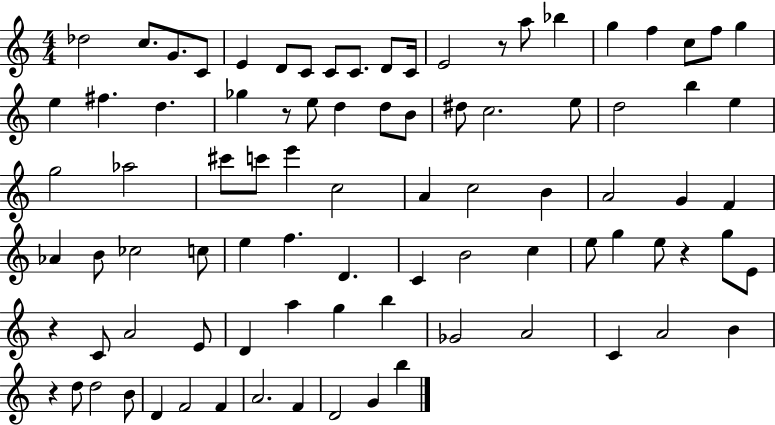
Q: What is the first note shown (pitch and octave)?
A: Db5